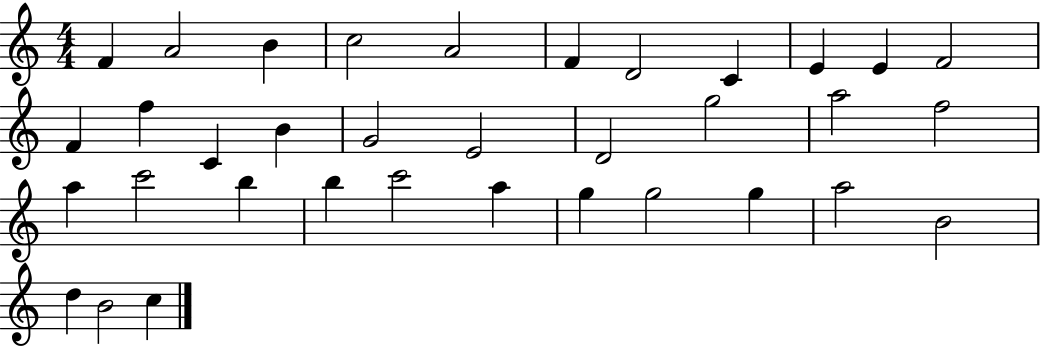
{
  \clef treble
  \numericTimeSignature
  \time 4/4
  \key c \major
  f'4 a'2 b'4 | c''2 a'2 | f'4 d'2 c'4 | e'4 e'4 f'2 | \break f'4 f''4 c'4 b'4 | g'2 e'2 | d'2 g''2 | a''2 f''2 | \break a''4 c'''2 b''4 | b''4 c'''2 a''4 | g''4 g''2 g''4 | a''2 b'2 | \break d''4 b'2 c''4 | \bar "|."
}